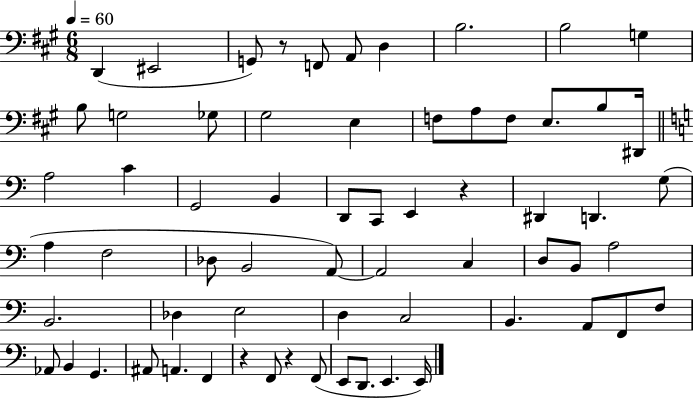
{
  \clef bass
  \numericTimeSignature
  \time 6/8
  \key a \major
  \tempo 4 = 60
  d,4( eis,2 | g,8) r8 f,8 a,8 d4 | b2. | b2 g4 | \break b8 g2 ges8 | gis2 e4 | f8 a8 f8 e8. b8 dis,16 | \bar "||" \break \key c \major a2 c'4 | g,2 b,4 | d,8 c,8 e,4 r4 | dis,4 d,4. g8( | \break a4 f2 | des8 b,2 a,8~) | a,2 c4 | d8 b,8 a2 | \break b,2. | des4 e2 | d4 c2 | b,4. a,8 f,8 f8 | \break aes,8 b,4 g,4. | ais,8 a,4. f,4 | r4 f,8 r4 f,8( | e,8 d,8. e,4. e,16) | \break \bar "|."
}